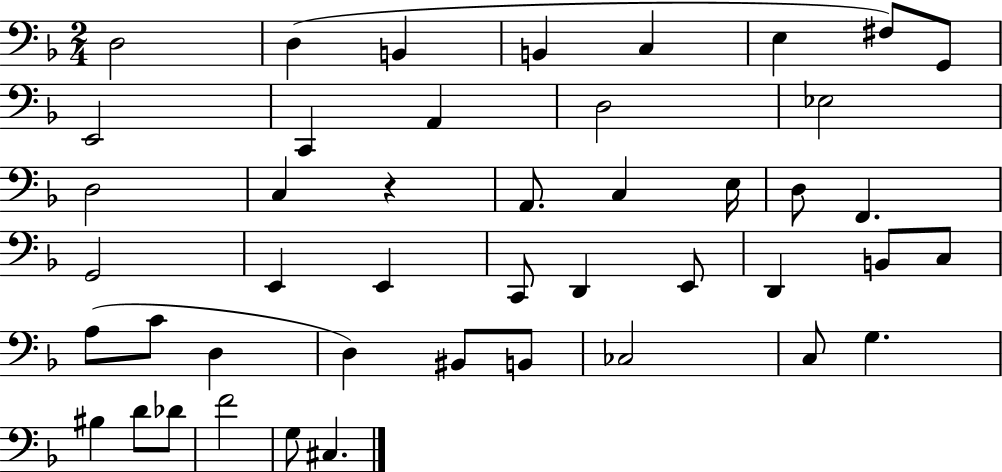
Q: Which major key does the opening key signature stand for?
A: F major